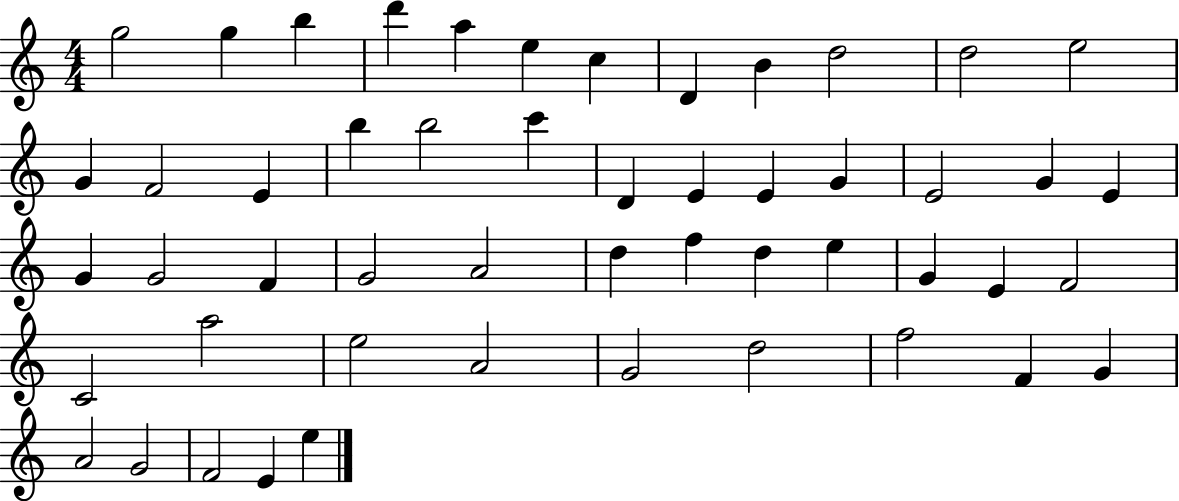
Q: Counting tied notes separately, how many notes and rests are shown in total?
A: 51